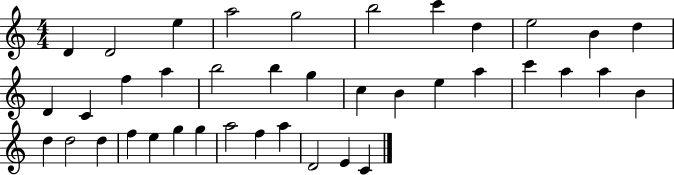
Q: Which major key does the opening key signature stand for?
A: C major